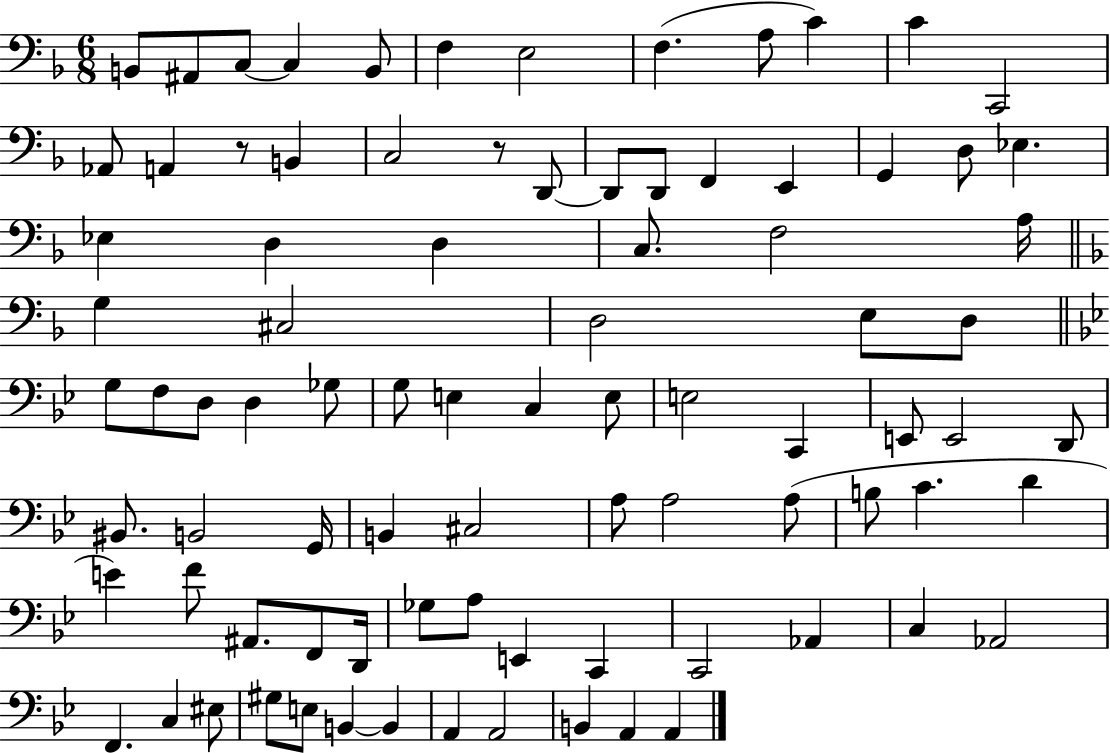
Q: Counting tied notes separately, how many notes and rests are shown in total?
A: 87